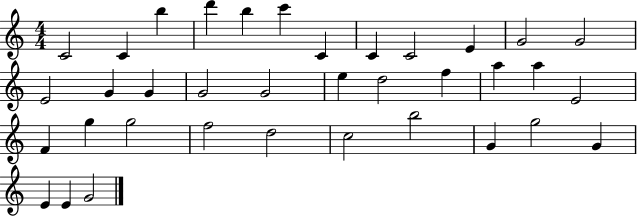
C4/h C4/q B5/q D6/q B5/q C6/q C4/q C4/q C4/h E4/q G4/h G4/h E4/h G4/q G4/q G4/h G4/h E5/q D5/h F5/q A5/q A5/q E4/h F4/q G5/q G5/h F5/h D5/h C5/h B5/h G4/q G5/h G4/q E4/q E4/q G4/h